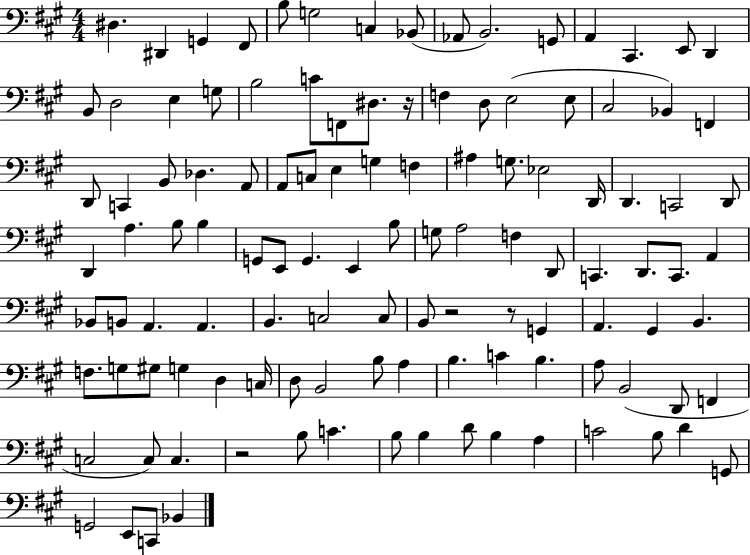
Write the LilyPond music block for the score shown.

{
  \clef bass
  \numericTimeSignature
  \time 4/4
  \key a \major
  dis4. dis,4 g,4 fis,8 | b8 g2 c4 bes,8( | aes,8 b,2.) g,8 | a,4 cis,4. e,8 d,4 | \break b,8 d2 e4 g8 | b2 c'8 f,8 dis8. r16 | f4 d8 e2( e8 | cis2 bes,4) f,4 | \break d,8 c,4 b,8 des4. a,8 | a,8 c8 e4 g4 f4 | ais4 g8. ees2 d,16 | d,4. c,2 d,8 | \break d,4 a4. b8 b4 | g,8 e,8 g,4. e,4 b8 | g8 a2 f4 d,8 | c,4. d,8. c,8. a,4 | \break bes,8 b,8 a,4. a,4. | b,4. c2 c8 | b,8 r2 r8 g,4 | a,4. gis,4 b,4. | \break f8. g8 gis8 g4 d4 c16 | d8 b,2 b8 a4 | b4. c'4 b4. | a8 b,2( d,8 f,4 | \break c2 c8) c4. | r2 b8 c'4. | b8 b4 d'8 b4 a4 | c'2 b8 d'4 g,8 | \break g,2 e,8 c,8 bes,4 | \bar "|."
}